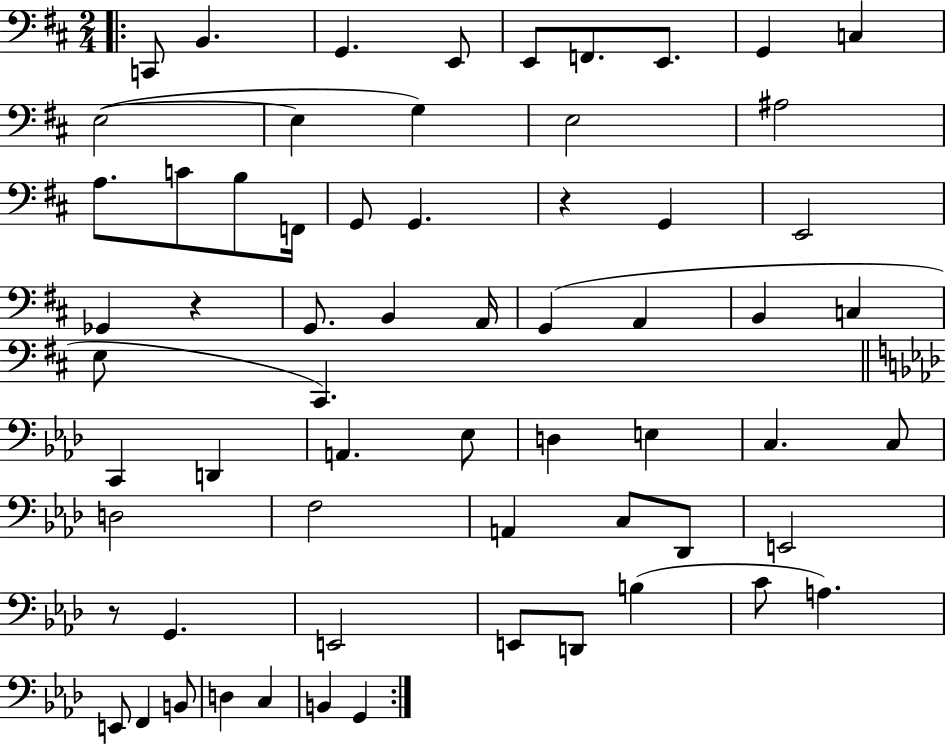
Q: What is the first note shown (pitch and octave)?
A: C2